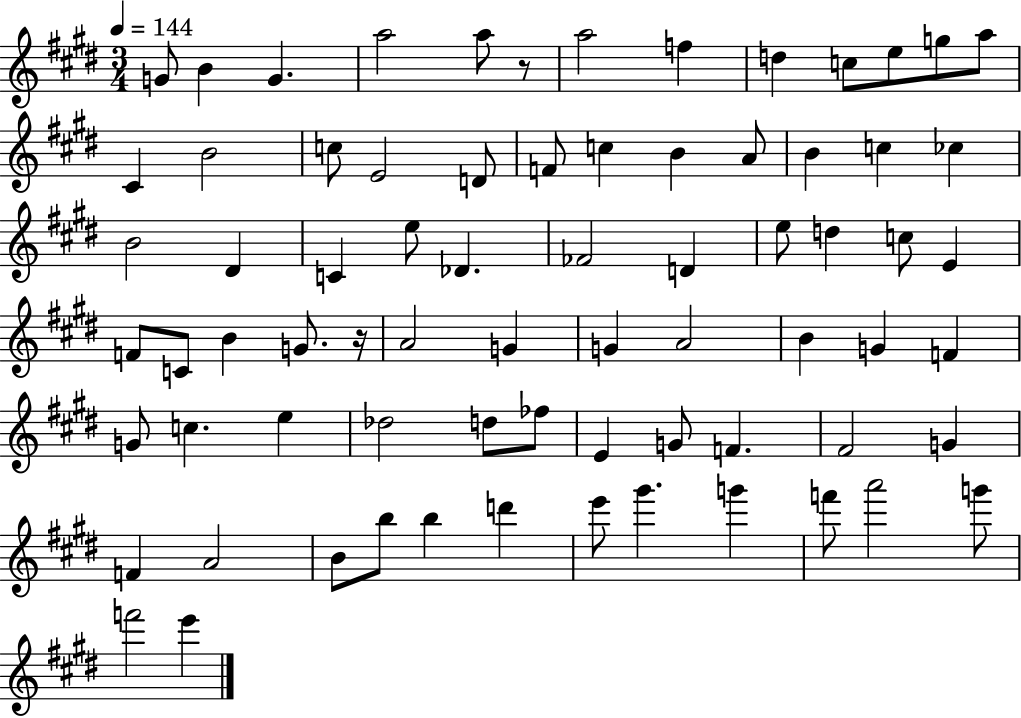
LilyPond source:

{
  \clef treble
  \numericTimeSignature
  \time 3/4
  \key e \major
  \tempo 4 = 144
  g'8 b'4 g'4. | a''2 a''8 r8 | a''2 f''4 | d''4 c''8 e''8 g''8 a''8 | \break cis'4 b'2 | c''8 e'2 d'8 | f'8 c''4 b'4 a'8 | b'4 c''4 ces''4 | \break b'2 dis'4 | c'4 e''8 des'4. | fes'2 d'4 | e''8 d''4 c''8 e'4 | \break f'8 c'8 b'4 g'8. r16 | a'2 g'4 | g'4 a'2 | b'4 g'4 f'4 | \break g'8 c''4. e''4 | des''2 d''8 fes''8 | e'4 g'8 f'4. | fis'2 g'4 | \break f'4 a'2 | b'8 b''8 b''4 d'''4 | e'''8 gis'''4. g'''4 | f'''8 a'''2 g'''8 | \break f'''2 e'''4 | \bar "|."
}